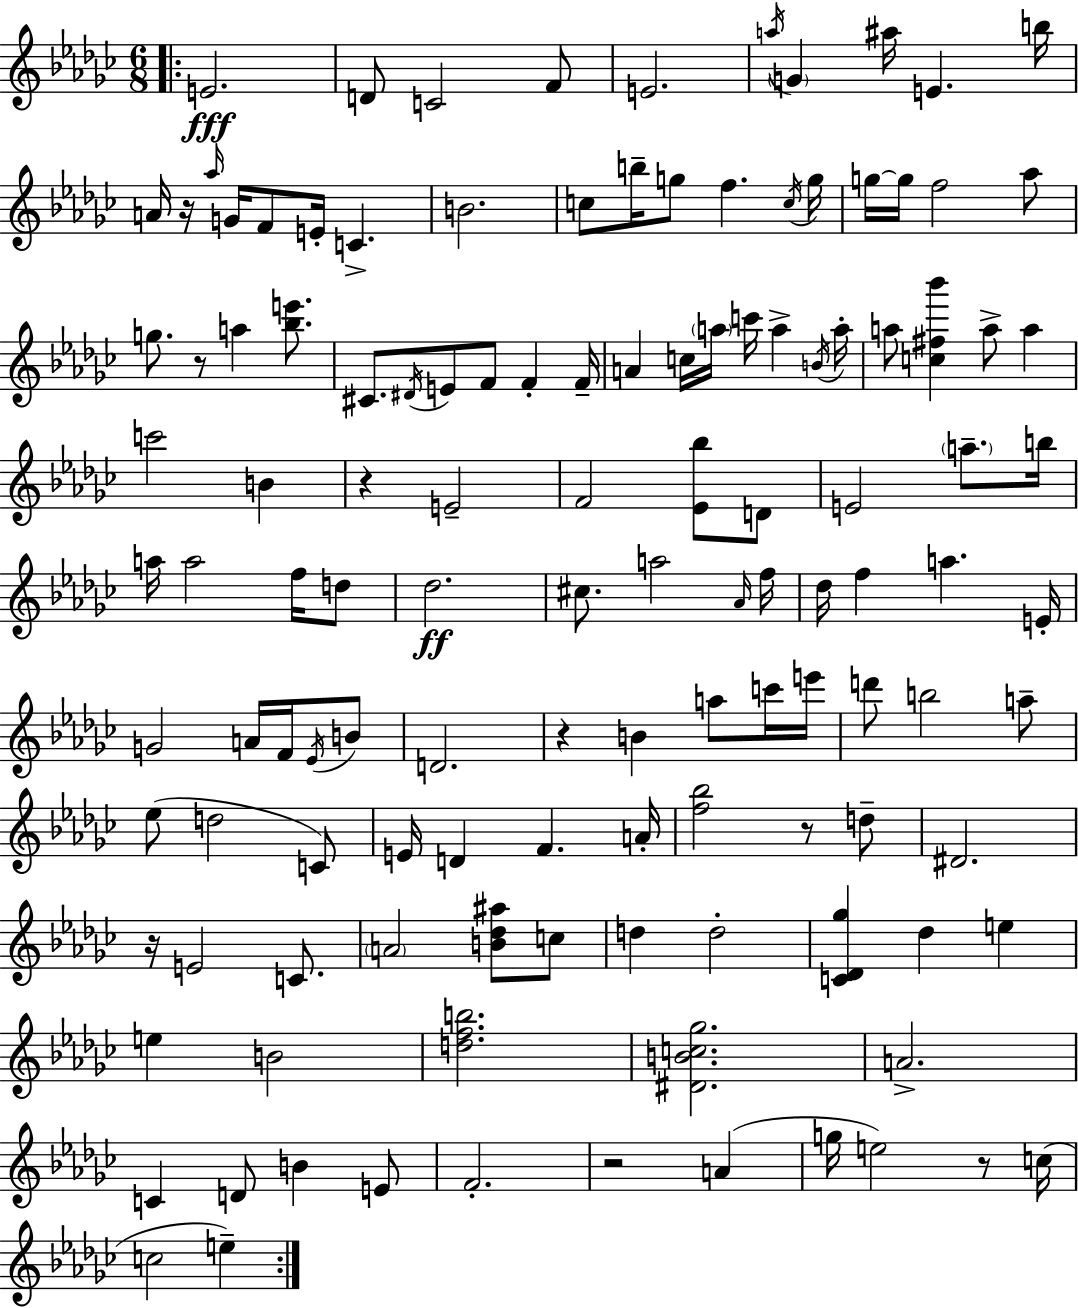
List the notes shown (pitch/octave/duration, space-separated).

E4/h. D4/e C4/h F4/e E4/h. {A5/s} G4/q A#5/s E4/q. B5/s A4/s R/s {Ab5/s} G4/s F4/e E4/s C4/q. B4/h. C5/e B5/s G5/e F5/q. {C5/s} G5/s G5/s G5/s F5/h Ab5/e G5/e. R/e A5/q [Bb5,E6]/e. C#4/e. {D#4/s} E4/e F4/e F4/q F4/s A4/q C5/s A5/s C6/s A5/q {B4/s} A5/s A5/e [C5,F#5,Bb6]/q A5/e A5/q C6/h B4/q R/q E4/h F4/h [Eb4,Bb5]/e D4/e E4/h A5/e. B5/s A5/s A5/h F5/s D5/e Db5/h. C#5/e. A5/h {Ab4/s} F5/s Db5/s F5/q A5/q. E4/s G4/h A4/s F4/s {Eb4/s} B4/e D4/h. R/q B4/q A5/e C6/s E6/s D6/e B5/h A5/e Eb5/e D5/h C4/e E4/s D4/q F4/q. A4/s [F5,Bb5]/h R/e D5/e D#4/h. R/s E4/h C4/e. A4/h [B4,Db5,A#5]/e C5/e D5/q D5/h [C4,Db4,Gb5]/q Db5/q E5/q E5/q B4/h [D5,F5,B5]/h. [D#4,B4,C5,Gb5]/h. A4/h. C4/q D4/e B4/q E4/e F4/h. R/h A4/q G5/s E5/h R/e C5/s C5/h E5/q